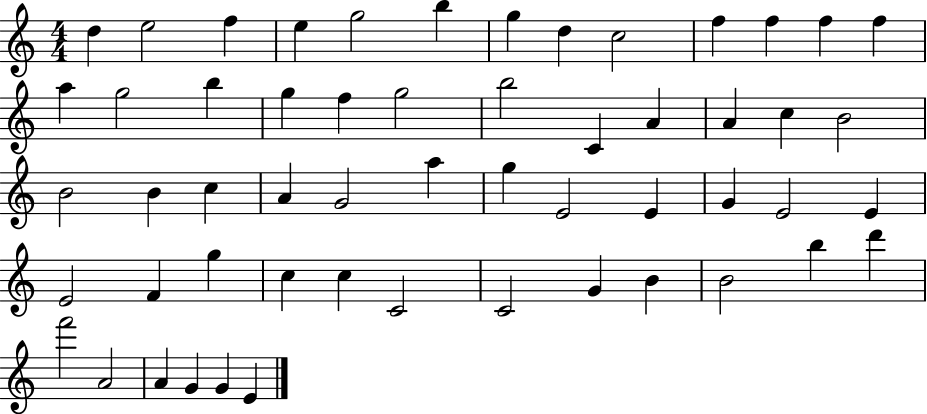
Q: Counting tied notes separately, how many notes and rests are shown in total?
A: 55